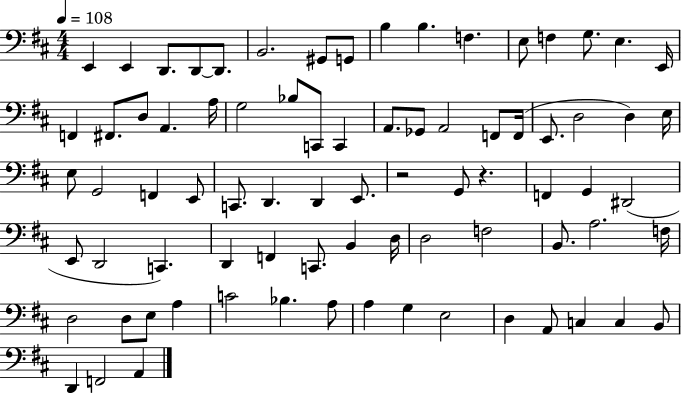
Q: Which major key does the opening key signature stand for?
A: D major